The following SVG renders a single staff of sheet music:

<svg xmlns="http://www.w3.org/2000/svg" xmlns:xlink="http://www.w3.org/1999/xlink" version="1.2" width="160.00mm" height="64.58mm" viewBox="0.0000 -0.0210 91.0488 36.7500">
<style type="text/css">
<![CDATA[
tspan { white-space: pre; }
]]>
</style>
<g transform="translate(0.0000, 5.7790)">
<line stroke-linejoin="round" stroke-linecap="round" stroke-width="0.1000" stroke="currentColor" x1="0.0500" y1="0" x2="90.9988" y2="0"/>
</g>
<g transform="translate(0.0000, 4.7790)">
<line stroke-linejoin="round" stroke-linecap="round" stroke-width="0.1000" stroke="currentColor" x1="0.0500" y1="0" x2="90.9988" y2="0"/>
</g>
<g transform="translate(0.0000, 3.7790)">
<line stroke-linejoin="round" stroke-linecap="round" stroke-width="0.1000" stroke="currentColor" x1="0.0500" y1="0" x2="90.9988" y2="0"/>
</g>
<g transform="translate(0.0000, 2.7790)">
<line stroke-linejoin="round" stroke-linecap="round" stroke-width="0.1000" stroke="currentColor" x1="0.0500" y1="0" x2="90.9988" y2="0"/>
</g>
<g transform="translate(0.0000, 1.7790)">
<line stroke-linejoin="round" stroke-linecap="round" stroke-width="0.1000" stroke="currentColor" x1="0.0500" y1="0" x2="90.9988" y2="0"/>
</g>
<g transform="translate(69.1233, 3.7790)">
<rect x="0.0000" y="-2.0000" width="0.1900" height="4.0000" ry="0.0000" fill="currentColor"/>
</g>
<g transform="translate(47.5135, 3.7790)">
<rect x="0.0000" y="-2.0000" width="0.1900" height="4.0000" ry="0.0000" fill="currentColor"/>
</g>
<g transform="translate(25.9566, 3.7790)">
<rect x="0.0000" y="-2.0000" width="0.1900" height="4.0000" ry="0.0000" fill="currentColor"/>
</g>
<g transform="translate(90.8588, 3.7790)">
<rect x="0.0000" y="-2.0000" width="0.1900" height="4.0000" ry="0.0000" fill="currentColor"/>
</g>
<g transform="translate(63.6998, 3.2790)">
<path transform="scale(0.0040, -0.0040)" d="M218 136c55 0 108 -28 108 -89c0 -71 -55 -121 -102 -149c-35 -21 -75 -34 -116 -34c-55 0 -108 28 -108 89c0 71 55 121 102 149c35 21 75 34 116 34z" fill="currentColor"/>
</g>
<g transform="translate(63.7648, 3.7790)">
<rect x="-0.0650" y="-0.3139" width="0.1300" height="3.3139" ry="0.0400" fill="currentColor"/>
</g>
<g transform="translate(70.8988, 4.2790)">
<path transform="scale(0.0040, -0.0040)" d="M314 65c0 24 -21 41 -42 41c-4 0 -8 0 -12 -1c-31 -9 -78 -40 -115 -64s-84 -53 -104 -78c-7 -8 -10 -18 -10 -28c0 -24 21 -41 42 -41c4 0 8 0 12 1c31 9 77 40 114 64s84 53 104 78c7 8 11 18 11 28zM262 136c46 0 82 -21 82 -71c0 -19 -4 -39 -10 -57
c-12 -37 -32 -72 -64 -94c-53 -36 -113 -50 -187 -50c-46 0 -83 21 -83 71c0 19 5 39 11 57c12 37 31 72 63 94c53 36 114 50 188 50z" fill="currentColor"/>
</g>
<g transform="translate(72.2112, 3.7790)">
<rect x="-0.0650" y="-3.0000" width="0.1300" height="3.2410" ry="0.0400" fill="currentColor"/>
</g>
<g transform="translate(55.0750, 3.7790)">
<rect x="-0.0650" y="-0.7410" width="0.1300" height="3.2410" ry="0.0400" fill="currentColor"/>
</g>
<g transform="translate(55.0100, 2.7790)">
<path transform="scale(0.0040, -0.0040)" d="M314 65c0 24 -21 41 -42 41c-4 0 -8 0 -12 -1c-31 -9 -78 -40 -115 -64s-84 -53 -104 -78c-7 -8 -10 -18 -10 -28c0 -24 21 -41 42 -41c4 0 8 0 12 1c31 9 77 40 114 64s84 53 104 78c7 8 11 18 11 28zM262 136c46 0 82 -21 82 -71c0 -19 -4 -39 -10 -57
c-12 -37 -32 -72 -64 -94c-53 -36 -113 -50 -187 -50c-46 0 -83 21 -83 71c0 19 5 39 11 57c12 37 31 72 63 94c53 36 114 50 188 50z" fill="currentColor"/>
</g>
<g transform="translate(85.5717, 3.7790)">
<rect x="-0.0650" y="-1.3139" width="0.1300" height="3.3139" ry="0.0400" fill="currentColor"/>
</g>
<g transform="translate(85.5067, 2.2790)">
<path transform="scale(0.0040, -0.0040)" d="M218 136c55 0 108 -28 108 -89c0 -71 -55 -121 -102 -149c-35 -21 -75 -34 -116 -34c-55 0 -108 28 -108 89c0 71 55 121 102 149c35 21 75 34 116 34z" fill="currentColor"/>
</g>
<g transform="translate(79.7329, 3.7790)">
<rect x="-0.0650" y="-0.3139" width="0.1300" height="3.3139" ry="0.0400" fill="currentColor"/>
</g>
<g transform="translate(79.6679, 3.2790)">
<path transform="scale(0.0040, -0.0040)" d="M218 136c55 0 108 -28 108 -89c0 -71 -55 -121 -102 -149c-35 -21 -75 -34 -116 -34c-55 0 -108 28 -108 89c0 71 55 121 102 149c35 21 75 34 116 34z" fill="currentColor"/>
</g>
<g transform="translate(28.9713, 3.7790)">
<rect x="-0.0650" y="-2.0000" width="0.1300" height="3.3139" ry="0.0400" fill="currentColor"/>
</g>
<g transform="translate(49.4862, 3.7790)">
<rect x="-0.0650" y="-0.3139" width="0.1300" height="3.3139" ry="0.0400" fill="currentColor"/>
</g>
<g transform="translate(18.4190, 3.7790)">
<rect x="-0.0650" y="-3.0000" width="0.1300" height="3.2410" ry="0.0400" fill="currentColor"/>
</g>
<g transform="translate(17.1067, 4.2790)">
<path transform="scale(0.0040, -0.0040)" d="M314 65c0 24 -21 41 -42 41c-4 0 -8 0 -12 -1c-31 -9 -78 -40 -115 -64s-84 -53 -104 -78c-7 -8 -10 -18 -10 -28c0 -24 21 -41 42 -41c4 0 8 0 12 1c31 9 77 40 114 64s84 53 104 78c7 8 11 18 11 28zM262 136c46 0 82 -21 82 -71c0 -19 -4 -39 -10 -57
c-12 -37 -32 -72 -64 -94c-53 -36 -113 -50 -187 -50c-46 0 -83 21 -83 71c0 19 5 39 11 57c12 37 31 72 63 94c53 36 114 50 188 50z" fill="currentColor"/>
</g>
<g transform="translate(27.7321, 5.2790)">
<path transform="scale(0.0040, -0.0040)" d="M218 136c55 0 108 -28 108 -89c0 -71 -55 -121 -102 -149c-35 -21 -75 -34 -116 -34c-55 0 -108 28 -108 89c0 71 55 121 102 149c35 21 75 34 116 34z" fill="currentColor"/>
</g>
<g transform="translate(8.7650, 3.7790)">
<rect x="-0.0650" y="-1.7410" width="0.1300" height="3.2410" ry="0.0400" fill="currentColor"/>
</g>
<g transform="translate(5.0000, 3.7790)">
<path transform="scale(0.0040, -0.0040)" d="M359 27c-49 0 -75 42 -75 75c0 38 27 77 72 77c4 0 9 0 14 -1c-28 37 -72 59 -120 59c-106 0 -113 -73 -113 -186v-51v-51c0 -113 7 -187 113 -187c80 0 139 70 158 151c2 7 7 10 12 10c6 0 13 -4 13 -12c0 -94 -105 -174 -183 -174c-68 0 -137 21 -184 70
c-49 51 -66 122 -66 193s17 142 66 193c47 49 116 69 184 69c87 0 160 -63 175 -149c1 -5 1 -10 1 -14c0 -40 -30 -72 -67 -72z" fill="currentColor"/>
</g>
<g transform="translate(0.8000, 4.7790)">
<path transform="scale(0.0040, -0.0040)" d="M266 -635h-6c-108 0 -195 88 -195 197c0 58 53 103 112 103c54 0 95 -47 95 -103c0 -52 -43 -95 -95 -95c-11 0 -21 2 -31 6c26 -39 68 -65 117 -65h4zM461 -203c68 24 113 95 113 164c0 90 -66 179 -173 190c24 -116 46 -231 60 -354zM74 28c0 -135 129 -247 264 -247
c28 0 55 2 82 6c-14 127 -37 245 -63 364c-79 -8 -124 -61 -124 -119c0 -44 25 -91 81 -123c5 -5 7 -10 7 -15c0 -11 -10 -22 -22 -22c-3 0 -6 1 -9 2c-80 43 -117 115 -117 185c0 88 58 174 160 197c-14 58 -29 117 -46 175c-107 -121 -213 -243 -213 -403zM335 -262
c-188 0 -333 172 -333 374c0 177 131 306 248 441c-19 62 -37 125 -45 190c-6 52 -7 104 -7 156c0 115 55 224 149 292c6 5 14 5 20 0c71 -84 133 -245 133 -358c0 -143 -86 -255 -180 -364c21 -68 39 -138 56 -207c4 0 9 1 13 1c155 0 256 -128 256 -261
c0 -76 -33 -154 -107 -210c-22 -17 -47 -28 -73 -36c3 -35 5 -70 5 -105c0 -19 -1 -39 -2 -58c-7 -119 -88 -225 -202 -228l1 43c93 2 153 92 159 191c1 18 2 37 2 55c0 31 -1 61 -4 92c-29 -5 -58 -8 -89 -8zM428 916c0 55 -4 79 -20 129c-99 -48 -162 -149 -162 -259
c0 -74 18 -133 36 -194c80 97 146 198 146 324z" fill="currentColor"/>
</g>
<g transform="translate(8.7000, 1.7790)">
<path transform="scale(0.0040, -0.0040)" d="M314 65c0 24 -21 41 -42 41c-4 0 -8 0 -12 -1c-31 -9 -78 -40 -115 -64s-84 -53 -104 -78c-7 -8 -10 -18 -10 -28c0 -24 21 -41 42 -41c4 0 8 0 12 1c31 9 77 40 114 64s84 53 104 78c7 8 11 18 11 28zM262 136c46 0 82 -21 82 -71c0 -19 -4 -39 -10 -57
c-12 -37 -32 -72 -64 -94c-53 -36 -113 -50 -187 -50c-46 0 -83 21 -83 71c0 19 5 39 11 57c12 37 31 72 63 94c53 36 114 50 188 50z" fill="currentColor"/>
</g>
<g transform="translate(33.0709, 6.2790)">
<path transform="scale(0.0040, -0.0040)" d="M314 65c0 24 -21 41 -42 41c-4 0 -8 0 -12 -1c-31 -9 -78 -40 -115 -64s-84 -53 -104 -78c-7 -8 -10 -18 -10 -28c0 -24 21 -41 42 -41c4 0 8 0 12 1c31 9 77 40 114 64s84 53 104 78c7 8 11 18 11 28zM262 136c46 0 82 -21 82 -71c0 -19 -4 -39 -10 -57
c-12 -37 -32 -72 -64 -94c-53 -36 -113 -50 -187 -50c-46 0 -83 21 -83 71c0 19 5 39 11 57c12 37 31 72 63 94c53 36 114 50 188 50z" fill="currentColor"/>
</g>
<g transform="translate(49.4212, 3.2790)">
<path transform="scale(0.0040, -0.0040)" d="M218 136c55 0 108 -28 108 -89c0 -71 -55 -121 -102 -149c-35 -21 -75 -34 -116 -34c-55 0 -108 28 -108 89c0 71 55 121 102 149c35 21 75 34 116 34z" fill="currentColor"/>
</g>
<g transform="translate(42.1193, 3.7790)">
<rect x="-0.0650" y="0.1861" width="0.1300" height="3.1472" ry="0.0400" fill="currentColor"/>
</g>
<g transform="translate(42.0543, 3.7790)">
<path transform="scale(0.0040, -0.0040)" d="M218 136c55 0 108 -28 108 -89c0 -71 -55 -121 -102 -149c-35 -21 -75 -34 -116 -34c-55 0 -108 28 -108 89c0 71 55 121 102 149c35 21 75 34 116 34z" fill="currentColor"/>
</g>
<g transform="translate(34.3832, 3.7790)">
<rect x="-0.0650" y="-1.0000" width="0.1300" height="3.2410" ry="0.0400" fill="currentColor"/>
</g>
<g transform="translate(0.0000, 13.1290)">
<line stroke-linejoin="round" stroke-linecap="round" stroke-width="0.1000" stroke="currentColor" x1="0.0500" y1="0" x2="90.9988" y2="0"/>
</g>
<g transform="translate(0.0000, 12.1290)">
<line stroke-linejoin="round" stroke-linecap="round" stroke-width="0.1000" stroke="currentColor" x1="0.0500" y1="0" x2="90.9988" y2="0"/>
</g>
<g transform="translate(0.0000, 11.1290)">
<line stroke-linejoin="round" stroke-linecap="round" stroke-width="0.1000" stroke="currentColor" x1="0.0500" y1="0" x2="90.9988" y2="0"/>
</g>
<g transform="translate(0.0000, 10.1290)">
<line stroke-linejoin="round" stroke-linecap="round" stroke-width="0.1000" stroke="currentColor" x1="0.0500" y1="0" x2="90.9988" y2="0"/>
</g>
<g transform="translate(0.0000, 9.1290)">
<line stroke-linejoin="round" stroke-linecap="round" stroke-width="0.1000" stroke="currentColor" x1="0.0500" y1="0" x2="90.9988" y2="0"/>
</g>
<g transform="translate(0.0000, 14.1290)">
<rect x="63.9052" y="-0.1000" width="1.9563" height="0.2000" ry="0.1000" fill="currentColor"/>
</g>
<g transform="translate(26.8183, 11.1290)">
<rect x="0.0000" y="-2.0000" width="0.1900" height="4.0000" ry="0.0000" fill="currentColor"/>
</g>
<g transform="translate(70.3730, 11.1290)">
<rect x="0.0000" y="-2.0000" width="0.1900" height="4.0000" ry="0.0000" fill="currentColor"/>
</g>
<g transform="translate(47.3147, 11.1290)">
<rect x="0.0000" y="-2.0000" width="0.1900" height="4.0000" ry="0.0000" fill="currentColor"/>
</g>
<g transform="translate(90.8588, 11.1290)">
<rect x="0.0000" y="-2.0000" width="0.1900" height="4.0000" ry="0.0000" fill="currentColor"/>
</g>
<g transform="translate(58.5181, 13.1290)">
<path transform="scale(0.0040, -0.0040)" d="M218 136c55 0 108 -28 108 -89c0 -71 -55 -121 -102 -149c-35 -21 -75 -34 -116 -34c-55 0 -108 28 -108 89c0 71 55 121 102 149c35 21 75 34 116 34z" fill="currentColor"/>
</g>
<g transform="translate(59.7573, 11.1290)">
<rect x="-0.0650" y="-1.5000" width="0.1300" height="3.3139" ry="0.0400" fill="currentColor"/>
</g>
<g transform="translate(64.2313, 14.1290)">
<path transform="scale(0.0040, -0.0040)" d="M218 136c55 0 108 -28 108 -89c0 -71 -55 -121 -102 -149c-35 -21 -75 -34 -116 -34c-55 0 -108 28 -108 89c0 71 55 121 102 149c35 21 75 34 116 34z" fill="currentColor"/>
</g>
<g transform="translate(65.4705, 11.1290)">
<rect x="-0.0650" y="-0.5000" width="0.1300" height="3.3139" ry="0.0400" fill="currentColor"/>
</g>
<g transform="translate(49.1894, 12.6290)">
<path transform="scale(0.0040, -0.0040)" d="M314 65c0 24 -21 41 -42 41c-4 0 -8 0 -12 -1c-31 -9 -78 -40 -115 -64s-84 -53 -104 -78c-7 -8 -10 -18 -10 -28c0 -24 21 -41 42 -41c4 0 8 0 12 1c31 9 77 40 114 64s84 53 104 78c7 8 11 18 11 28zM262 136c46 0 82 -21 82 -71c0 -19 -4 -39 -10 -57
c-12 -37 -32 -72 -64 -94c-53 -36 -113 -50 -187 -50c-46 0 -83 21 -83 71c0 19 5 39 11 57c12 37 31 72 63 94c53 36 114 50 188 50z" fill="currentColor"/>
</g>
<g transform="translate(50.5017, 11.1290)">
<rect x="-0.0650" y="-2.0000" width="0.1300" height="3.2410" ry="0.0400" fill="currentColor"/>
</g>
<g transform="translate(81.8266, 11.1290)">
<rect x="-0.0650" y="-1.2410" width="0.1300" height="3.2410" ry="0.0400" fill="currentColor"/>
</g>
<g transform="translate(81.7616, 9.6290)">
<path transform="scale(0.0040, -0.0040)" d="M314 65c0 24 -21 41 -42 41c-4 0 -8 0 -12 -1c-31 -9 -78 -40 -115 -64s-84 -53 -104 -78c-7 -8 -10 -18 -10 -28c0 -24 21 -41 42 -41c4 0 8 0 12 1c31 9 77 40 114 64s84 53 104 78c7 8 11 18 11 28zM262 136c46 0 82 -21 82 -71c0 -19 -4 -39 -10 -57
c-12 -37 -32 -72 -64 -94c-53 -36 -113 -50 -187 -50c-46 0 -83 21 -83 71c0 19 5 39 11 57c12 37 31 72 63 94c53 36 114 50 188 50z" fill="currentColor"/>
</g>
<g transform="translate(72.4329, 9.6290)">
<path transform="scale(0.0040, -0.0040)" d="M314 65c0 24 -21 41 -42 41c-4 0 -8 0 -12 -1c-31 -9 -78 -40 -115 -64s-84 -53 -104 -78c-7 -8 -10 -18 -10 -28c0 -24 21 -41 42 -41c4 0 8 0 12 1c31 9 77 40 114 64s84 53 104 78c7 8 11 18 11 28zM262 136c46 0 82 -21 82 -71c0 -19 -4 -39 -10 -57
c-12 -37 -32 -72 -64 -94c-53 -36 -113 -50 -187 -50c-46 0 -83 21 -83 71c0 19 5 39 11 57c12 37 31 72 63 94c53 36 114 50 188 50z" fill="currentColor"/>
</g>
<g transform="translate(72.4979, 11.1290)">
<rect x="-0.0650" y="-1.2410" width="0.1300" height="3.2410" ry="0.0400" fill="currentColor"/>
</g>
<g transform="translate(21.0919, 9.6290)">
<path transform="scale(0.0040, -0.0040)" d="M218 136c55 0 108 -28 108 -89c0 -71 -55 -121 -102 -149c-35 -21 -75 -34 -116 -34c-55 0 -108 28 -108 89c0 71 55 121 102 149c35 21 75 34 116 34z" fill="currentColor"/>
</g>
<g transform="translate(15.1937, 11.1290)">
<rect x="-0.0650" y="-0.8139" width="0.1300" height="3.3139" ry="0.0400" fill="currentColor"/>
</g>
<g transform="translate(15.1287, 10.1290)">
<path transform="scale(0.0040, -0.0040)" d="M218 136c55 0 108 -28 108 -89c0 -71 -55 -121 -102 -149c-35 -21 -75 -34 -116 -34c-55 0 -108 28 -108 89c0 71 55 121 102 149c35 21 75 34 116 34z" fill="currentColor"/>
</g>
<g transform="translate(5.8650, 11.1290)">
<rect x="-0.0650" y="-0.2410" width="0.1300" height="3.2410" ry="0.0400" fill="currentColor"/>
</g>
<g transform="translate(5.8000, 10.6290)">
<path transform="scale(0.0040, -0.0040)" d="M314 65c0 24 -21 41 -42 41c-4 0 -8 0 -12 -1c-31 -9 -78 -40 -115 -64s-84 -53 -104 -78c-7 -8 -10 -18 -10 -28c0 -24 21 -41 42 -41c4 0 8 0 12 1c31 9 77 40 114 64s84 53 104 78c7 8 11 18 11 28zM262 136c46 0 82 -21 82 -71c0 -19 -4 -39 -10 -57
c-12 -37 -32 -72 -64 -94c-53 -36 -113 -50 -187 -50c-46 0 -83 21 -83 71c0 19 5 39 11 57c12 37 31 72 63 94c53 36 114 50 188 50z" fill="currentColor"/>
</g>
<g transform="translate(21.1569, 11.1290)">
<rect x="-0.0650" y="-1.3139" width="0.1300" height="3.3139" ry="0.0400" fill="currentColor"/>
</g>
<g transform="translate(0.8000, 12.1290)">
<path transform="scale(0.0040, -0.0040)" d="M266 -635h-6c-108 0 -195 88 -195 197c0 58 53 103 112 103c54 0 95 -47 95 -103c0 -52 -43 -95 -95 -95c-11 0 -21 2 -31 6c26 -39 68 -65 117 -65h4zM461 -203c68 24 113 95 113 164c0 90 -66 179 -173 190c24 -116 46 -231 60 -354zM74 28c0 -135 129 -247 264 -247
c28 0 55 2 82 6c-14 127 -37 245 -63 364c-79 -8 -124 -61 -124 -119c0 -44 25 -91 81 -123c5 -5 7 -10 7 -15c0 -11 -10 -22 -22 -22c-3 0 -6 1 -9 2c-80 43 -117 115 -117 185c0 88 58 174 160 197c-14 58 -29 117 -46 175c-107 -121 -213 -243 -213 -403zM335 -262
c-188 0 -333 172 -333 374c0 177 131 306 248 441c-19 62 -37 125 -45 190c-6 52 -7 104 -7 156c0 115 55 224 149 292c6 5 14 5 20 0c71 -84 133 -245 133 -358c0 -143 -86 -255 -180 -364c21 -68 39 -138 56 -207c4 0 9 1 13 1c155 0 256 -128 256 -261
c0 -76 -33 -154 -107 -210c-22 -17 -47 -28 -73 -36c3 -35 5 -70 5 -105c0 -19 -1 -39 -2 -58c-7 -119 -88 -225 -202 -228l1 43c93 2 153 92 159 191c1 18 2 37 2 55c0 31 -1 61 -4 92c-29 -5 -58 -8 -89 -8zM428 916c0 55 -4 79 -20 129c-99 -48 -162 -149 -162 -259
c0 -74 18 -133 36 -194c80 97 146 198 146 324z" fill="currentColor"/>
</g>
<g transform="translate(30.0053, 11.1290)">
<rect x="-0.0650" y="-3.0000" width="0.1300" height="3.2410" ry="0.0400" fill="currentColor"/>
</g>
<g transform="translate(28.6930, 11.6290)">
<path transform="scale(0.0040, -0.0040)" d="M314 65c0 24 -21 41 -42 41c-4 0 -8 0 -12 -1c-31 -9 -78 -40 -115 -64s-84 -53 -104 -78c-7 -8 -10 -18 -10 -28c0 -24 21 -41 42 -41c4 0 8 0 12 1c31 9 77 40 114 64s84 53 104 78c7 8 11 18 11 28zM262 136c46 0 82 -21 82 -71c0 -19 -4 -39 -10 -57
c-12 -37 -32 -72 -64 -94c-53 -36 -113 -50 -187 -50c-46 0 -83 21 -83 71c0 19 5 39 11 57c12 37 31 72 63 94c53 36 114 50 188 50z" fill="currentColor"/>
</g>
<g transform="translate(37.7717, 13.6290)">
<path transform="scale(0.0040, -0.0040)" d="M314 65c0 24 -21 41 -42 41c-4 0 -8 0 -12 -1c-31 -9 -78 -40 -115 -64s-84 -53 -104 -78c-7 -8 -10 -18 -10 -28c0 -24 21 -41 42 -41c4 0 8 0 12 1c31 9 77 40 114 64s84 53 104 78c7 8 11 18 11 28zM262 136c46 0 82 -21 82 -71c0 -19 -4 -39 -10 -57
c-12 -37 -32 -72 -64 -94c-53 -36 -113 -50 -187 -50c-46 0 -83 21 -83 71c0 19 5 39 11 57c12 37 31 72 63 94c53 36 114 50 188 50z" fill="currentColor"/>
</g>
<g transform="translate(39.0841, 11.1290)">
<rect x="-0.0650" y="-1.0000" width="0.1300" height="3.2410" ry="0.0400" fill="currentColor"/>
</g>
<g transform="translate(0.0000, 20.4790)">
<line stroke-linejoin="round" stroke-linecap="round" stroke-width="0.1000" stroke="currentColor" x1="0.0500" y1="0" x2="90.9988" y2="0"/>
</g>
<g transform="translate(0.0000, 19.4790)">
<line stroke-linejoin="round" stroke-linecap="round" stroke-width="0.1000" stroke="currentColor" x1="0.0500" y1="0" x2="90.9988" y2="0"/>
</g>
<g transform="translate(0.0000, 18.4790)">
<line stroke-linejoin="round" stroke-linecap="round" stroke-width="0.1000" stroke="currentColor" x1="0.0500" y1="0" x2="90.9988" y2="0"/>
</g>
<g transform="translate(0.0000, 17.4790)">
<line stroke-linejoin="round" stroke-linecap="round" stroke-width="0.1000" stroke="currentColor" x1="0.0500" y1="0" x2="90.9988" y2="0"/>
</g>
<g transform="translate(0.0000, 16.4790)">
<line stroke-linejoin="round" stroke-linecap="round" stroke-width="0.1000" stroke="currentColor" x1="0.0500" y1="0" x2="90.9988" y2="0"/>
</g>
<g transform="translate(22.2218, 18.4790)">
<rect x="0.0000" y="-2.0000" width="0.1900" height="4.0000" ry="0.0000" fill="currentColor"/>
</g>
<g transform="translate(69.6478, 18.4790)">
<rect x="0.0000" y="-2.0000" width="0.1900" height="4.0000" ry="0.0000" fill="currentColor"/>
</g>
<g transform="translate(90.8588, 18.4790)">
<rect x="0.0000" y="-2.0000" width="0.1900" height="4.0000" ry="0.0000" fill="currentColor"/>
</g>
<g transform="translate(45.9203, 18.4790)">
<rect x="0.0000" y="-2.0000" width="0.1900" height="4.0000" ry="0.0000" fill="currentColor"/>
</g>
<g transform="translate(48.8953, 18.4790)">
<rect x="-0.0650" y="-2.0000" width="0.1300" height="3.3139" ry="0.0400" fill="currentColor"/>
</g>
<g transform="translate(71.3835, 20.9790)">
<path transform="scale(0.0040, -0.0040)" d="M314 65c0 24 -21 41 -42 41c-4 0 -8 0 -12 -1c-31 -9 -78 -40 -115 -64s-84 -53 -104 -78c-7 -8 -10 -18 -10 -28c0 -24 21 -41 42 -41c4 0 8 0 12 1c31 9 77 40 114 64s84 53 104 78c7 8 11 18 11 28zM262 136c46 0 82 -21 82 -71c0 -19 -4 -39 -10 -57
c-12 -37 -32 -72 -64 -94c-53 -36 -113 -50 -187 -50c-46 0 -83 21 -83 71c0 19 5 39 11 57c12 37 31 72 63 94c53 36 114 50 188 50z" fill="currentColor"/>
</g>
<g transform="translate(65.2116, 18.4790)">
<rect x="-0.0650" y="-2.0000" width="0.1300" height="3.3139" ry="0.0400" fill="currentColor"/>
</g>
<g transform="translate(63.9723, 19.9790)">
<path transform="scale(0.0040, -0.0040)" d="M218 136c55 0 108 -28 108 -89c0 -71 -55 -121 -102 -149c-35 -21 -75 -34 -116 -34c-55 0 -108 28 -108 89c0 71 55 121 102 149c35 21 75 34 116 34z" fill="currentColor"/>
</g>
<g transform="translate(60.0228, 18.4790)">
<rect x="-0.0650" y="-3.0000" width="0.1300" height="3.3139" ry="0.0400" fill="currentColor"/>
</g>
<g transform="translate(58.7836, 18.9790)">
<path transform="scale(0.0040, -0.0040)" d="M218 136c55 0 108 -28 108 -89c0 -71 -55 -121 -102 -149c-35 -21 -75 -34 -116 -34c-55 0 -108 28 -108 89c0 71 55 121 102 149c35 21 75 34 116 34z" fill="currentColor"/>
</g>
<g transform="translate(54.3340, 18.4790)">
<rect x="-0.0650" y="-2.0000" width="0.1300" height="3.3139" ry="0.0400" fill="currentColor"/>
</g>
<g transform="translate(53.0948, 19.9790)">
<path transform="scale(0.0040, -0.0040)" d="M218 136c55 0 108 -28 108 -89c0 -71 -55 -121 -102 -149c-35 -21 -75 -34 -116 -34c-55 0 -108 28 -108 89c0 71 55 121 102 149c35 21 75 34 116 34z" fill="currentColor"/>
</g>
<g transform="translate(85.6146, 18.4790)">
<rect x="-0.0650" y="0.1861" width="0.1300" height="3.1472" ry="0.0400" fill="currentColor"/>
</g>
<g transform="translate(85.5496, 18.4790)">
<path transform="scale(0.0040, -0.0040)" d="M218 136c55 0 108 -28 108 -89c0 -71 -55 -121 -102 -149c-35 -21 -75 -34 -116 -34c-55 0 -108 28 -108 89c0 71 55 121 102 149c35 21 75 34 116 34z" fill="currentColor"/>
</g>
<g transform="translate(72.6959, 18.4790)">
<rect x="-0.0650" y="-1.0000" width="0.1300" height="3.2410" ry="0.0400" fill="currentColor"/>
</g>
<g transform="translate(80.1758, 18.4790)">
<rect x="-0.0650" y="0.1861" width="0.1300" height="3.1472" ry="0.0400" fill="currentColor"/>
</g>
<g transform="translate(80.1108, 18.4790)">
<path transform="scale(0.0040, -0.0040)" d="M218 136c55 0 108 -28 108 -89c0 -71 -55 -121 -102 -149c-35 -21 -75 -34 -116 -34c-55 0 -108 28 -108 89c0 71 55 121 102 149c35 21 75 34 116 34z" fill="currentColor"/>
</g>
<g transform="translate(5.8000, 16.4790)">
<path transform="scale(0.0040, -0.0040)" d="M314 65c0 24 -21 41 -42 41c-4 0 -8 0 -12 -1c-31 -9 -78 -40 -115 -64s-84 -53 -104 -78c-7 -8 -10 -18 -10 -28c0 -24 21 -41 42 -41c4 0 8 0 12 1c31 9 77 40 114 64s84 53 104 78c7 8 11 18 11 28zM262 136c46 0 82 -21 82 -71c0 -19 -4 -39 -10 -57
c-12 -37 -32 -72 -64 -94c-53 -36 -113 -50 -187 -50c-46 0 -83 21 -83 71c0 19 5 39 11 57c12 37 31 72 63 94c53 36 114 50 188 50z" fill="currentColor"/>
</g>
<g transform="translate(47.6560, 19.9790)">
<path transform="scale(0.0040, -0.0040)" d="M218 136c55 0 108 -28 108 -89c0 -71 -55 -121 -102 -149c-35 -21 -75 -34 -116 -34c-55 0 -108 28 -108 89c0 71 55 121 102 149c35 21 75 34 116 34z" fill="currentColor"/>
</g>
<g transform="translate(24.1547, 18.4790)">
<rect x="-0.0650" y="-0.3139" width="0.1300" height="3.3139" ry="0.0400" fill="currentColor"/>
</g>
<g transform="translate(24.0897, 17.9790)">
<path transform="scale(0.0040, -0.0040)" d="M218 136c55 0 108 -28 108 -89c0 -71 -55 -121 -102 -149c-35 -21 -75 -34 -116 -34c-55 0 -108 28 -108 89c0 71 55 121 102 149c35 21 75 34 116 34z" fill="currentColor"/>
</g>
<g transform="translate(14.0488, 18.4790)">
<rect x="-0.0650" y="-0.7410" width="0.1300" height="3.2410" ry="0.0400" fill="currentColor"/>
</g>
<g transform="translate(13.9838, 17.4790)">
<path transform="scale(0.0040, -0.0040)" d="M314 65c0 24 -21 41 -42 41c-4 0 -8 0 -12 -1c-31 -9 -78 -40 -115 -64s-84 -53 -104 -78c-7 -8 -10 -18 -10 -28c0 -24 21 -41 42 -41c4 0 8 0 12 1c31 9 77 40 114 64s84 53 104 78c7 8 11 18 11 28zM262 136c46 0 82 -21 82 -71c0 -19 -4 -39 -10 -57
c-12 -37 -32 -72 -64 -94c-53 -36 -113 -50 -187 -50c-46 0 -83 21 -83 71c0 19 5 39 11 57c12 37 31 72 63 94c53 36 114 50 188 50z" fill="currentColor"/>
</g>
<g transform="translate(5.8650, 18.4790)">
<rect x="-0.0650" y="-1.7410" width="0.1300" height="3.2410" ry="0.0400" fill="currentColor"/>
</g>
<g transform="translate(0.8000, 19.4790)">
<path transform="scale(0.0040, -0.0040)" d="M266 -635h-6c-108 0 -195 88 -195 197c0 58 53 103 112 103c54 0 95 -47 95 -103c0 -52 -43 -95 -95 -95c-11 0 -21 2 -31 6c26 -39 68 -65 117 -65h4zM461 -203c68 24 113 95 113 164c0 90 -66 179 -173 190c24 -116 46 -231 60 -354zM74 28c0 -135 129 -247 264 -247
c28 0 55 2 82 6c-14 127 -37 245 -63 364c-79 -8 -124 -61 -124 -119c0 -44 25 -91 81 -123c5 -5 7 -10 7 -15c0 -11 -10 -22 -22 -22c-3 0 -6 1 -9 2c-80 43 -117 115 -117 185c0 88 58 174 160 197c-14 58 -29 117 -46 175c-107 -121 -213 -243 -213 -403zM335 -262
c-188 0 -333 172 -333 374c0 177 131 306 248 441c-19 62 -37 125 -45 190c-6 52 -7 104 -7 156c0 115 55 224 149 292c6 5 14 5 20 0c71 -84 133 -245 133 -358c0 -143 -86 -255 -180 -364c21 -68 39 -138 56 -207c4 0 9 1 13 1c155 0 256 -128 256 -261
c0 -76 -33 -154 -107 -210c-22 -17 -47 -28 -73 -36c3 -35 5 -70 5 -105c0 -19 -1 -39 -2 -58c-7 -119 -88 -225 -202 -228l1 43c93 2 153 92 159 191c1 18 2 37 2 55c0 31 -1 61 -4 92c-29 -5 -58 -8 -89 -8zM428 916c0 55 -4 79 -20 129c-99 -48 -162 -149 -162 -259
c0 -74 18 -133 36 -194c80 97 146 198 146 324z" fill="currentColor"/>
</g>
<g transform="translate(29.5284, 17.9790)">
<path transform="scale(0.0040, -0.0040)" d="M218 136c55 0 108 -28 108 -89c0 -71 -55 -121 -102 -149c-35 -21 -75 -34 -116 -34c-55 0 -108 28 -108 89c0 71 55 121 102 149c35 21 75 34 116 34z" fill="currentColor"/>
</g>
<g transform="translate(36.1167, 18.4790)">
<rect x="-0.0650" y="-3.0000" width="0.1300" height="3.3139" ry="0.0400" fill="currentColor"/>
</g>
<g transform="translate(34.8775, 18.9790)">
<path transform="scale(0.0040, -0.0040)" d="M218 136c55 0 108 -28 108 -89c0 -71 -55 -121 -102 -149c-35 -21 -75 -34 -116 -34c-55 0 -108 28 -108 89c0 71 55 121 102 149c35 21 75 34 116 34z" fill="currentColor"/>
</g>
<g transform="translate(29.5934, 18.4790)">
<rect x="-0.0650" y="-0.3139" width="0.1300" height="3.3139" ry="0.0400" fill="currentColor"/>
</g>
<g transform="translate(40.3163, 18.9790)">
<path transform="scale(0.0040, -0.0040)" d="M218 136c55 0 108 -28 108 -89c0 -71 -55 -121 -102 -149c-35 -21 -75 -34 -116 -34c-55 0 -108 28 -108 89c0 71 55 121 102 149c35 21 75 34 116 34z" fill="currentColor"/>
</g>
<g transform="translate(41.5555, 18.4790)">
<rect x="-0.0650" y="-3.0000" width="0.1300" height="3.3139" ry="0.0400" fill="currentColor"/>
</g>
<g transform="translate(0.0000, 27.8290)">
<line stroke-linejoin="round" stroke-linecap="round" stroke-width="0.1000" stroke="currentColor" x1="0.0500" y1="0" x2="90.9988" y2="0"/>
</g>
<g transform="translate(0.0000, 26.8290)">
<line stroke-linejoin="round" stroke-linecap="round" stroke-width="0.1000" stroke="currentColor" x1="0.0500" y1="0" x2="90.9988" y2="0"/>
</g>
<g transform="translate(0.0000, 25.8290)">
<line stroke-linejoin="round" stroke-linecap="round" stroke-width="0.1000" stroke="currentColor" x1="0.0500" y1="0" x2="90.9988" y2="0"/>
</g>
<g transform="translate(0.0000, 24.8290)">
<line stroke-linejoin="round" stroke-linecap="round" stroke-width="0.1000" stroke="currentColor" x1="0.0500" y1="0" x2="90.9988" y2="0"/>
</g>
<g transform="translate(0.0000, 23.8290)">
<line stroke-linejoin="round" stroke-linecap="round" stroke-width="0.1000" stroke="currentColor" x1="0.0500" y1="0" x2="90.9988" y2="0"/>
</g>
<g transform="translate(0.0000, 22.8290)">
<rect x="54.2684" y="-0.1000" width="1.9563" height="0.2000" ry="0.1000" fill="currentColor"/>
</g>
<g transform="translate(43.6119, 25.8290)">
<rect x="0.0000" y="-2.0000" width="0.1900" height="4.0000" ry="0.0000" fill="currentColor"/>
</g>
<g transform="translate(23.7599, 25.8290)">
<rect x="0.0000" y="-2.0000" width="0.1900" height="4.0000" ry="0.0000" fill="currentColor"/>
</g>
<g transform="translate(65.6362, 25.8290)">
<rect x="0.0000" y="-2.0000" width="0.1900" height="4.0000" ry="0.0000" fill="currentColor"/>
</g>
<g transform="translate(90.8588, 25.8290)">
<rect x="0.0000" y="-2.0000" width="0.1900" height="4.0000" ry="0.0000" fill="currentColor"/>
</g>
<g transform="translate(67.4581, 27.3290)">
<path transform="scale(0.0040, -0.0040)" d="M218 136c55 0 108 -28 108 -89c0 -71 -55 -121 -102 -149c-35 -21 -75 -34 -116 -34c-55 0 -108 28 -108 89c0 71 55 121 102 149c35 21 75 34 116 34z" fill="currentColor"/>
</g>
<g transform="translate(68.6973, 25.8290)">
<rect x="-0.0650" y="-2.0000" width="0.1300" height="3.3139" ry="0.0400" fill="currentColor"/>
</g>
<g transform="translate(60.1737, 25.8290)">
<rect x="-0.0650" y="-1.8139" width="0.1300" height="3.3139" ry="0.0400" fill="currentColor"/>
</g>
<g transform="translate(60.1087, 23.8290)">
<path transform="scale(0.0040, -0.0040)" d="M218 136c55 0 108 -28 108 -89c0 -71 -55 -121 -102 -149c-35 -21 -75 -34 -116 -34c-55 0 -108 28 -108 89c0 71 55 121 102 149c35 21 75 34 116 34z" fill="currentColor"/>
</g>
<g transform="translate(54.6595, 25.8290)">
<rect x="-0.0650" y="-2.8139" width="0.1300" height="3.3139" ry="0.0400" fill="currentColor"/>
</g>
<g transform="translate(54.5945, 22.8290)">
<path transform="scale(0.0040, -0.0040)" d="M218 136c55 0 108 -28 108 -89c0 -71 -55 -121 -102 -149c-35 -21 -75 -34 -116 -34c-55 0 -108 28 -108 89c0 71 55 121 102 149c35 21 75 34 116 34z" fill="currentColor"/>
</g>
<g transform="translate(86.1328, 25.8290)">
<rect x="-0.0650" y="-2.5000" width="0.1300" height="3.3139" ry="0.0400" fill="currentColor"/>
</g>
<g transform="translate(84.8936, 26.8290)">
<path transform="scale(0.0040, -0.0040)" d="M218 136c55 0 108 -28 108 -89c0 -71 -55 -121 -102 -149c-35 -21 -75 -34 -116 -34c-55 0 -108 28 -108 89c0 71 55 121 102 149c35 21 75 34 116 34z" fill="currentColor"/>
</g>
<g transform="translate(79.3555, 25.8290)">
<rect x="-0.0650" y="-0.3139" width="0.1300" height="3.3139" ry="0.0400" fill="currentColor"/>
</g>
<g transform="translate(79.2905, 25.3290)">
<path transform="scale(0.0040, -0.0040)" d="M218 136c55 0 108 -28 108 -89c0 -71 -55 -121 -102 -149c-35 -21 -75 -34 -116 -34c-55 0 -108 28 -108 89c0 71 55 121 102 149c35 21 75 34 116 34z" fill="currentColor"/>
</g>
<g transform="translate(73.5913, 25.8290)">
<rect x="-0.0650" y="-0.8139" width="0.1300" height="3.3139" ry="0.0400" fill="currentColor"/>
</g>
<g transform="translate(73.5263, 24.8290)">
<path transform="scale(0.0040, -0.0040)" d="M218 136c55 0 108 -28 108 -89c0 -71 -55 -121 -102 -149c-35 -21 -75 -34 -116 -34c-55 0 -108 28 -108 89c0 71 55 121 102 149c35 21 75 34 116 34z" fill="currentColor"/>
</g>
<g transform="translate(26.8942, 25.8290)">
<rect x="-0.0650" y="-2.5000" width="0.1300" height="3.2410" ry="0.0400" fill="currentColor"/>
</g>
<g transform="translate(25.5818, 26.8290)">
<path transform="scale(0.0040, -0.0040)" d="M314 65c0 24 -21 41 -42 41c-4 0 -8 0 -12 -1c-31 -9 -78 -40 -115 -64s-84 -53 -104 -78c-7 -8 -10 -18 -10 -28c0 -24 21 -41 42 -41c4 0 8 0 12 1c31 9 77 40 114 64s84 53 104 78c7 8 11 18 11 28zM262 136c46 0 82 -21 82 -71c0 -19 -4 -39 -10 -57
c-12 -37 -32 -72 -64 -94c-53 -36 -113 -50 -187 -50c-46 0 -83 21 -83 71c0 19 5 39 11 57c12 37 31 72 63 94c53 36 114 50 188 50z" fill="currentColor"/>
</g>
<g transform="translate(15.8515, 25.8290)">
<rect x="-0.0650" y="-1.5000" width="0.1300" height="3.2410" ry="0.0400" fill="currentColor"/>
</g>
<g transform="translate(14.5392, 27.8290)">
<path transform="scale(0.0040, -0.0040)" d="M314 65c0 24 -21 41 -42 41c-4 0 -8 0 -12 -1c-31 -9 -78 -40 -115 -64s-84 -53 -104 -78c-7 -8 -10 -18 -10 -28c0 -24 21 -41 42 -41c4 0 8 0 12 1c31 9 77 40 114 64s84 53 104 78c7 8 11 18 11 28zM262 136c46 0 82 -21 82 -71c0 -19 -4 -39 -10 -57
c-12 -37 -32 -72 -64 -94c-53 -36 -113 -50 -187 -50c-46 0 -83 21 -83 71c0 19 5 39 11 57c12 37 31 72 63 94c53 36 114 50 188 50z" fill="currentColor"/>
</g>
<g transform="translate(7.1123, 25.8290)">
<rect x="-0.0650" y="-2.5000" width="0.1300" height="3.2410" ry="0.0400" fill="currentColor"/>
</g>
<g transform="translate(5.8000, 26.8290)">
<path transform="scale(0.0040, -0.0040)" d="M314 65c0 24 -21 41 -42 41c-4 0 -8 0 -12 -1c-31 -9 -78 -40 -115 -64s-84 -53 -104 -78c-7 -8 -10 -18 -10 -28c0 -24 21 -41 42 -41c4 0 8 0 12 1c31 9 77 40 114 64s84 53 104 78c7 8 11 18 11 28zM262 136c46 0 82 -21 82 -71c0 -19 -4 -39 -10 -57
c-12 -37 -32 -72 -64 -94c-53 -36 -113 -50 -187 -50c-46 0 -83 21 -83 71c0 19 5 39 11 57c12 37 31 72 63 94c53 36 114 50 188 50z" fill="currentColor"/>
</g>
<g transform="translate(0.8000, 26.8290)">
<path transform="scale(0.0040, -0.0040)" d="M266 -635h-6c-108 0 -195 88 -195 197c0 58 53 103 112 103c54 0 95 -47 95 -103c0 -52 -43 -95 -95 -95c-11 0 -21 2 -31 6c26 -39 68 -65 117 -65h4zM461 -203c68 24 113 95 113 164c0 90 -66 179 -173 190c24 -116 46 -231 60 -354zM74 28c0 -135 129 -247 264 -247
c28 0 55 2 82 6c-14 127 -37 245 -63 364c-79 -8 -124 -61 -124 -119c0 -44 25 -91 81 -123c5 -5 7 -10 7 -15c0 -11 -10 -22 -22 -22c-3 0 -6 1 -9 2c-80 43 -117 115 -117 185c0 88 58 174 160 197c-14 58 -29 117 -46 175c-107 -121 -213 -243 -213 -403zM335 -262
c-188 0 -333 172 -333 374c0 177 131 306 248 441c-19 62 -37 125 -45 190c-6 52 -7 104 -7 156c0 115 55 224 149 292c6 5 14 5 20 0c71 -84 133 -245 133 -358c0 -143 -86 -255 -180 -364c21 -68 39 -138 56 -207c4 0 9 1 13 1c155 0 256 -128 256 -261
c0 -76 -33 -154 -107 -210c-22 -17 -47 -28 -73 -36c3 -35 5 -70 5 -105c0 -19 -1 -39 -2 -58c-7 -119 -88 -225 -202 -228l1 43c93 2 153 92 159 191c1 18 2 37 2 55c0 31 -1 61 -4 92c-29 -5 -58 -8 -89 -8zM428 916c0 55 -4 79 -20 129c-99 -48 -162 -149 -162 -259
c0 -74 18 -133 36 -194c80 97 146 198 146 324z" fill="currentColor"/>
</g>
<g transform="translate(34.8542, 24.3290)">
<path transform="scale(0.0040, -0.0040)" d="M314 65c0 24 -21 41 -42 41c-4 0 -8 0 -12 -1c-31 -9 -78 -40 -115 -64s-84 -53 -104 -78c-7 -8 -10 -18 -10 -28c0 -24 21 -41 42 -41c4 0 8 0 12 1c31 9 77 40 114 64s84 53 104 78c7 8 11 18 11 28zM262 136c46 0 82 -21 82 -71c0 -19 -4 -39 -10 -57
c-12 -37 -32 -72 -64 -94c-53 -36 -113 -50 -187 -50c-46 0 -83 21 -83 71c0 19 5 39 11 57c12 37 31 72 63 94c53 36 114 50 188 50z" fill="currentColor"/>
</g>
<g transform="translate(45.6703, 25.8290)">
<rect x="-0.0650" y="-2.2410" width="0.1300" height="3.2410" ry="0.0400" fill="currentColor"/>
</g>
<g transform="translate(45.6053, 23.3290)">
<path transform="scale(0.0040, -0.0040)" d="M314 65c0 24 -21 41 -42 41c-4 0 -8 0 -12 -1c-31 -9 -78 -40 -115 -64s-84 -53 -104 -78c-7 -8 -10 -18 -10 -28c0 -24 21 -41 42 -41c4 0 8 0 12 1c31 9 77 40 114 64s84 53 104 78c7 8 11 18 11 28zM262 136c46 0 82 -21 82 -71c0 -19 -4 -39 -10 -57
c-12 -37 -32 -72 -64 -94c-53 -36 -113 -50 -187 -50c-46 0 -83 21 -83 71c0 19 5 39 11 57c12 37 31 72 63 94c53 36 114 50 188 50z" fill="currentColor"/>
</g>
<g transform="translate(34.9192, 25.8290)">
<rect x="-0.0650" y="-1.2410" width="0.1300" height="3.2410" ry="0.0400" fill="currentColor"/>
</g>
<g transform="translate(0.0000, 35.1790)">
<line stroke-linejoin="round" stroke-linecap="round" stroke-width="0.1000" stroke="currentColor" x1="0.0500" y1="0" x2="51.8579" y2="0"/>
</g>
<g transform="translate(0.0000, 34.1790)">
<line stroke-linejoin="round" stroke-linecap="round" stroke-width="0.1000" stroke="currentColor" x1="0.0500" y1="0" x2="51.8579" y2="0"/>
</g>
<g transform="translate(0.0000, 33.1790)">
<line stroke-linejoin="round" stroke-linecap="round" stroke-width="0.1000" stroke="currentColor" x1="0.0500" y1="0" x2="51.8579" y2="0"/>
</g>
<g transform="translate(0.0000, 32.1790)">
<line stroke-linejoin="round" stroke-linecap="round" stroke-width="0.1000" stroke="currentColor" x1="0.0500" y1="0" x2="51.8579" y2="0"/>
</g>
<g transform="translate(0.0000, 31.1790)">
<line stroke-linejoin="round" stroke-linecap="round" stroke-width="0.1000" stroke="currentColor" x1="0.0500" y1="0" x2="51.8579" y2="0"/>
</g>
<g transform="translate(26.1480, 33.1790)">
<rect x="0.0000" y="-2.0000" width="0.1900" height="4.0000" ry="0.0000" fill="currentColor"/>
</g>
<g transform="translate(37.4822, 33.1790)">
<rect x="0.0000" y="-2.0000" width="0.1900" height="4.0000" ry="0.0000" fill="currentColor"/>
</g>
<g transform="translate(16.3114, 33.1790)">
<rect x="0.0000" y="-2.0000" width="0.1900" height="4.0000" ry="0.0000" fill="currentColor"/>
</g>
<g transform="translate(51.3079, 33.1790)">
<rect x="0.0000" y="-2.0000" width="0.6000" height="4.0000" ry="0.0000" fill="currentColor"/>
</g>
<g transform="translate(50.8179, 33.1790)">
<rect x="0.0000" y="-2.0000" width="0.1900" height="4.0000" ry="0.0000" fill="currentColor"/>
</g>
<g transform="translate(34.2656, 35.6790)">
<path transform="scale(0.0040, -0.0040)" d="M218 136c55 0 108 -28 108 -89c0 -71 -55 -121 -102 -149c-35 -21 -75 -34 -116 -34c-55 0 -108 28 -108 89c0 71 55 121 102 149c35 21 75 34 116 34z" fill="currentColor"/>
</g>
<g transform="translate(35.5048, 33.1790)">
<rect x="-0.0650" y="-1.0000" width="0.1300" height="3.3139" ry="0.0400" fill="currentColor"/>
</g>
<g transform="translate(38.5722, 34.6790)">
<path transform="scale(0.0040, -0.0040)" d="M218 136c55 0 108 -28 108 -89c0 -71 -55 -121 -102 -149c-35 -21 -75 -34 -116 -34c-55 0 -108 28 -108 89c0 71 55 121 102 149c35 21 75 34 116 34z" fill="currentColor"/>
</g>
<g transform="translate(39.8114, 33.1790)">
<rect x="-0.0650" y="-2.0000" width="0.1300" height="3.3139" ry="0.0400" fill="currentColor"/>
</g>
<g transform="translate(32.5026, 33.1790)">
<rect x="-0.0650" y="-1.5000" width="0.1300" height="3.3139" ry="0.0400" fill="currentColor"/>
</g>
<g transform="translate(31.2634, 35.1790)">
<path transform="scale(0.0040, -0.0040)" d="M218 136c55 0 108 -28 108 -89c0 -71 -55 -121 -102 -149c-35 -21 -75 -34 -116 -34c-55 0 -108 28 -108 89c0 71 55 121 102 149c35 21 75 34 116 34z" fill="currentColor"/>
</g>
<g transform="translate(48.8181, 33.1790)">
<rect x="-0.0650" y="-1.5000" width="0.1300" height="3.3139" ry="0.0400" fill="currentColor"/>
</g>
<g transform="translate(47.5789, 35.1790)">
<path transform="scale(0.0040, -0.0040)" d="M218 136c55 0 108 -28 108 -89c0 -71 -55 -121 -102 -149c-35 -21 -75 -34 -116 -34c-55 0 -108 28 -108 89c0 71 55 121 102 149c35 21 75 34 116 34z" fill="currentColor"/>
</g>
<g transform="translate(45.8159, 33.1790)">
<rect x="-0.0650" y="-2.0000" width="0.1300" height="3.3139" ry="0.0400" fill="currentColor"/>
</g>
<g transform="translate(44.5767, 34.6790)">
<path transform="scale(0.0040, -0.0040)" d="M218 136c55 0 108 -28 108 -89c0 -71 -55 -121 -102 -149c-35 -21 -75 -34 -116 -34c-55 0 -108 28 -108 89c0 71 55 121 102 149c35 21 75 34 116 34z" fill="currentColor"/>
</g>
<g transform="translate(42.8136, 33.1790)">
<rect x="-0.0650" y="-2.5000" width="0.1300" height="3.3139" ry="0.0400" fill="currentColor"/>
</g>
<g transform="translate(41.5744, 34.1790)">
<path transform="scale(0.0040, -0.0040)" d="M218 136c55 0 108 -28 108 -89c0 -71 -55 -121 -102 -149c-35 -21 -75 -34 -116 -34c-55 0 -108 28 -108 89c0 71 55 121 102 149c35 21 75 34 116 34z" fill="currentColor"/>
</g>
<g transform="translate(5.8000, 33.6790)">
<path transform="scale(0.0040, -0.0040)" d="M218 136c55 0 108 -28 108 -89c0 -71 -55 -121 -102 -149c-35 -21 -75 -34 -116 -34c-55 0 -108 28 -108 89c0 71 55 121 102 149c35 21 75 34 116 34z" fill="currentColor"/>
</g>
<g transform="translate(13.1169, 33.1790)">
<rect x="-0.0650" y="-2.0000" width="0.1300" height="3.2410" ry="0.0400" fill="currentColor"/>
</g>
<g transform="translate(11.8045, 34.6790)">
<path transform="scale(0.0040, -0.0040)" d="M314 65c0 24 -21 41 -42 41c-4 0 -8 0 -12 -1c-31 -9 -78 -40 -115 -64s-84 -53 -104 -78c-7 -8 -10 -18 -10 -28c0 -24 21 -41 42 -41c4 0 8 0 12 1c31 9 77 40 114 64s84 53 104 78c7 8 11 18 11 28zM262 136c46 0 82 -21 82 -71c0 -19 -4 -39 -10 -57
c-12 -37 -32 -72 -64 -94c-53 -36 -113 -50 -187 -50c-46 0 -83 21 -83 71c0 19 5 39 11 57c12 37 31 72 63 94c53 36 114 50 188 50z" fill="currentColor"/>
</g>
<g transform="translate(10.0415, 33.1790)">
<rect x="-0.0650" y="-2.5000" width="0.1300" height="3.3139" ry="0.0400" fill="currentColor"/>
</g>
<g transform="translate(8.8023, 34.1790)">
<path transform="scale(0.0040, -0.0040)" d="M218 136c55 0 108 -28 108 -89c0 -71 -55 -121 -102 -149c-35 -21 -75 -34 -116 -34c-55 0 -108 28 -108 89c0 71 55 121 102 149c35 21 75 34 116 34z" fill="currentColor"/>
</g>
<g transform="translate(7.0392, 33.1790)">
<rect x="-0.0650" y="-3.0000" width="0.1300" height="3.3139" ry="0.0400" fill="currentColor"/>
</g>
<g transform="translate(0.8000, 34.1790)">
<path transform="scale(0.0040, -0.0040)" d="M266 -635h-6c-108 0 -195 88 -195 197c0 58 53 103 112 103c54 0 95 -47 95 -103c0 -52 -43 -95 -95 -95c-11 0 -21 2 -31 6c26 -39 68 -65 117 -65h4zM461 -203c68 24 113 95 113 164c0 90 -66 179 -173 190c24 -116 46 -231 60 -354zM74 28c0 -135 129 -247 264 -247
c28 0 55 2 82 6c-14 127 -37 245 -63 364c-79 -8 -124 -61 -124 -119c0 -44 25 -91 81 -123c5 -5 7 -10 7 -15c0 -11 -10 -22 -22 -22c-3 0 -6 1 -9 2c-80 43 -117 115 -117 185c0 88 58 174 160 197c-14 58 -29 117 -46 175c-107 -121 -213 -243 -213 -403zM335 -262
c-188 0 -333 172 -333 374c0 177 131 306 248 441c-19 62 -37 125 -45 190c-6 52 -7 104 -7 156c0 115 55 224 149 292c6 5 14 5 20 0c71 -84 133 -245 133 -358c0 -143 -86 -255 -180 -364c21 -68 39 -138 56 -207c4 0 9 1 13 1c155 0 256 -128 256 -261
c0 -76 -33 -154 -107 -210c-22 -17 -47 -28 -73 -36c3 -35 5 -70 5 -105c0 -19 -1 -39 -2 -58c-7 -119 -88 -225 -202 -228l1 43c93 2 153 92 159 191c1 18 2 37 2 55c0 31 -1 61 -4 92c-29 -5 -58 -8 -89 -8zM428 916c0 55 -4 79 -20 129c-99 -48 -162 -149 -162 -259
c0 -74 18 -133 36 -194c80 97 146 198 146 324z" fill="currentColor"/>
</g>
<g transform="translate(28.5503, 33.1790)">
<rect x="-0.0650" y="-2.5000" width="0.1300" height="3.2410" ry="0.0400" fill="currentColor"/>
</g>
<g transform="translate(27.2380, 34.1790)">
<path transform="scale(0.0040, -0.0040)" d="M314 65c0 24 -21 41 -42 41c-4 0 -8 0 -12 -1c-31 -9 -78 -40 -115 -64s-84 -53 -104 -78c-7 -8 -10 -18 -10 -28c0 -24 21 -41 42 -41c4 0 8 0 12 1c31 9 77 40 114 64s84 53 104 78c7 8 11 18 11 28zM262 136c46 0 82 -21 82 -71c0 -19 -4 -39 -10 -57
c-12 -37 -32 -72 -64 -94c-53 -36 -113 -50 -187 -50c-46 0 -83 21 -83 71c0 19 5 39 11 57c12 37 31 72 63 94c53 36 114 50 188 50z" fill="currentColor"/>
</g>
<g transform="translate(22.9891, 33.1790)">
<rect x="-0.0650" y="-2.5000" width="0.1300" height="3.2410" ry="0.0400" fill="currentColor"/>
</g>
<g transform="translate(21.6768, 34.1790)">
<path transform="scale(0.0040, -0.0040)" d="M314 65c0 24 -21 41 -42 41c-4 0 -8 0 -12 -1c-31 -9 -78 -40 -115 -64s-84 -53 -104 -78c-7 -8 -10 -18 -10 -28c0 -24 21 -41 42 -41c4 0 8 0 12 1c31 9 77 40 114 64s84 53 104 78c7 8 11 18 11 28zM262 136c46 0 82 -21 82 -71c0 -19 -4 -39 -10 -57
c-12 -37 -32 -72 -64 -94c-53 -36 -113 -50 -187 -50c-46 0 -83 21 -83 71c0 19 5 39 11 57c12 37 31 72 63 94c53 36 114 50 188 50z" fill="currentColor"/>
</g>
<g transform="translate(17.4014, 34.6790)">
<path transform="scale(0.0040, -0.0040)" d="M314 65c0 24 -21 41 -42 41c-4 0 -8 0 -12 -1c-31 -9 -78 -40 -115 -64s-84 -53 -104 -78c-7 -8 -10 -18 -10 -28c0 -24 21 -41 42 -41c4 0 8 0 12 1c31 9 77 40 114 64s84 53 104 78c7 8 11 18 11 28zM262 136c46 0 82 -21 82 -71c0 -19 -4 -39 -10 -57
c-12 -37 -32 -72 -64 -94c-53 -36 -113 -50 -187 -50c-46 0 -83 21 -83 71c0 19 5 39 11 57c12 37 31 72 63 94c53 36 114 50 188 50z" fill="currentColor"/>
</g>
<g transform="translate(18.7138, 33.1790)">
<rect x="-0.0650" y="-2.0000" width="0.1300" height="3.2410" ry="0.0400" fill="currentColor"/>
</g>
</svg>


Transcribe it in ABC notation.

X:1
T:
M:C
L:1/8
K:C
f4 A4 | F2 D4 B2 | c2 d4 c2 | A4 c2 e2 |
c4 d2 e2 | A4 D4 | F4 E2 C2 | e4 e4 |
f4 d4 | c2 c2 A2 A2 | F2 F2 A2 F2 | D4 B2 B2 |
G4 E4 | G4 e4 | g4 a2 f2 | F2 d2 c2 G2 |
A2 G2 F4 | F4 G4 | G4 E2 D2 | F2 G2 F2 E2 |]